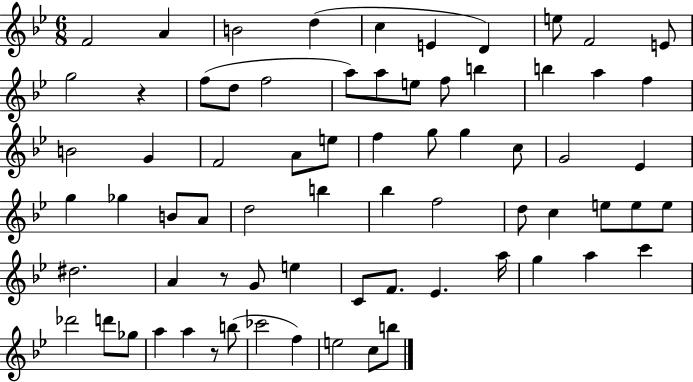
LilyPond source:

{
  \clef treble
  \numericTimeSignature
  \time 6/8
  \key bes \major
  f'2 a'4 | b'2 d''4( | c''4 e'4 d'4) | e''8 f'2 e'8 | \break g''2 r4 | f''8( d''8 f''2 | a''8) a''8 e''8 f''8 b''4 | b''4 a''4 f''4 | \break b'2 g'4 | f'2 a'8 e''8 | f''4 g''8 g''4 c''8 | g'2 ees'4 | \break g''4 ges''4 b'8 a'8 | d''2 b''4 | bes''4 f''2 | d''8 c''4 e''8 e''8 e''8 | \break dis''2. | a'4 r8 g'8 e''4 | c'8 f'8. ees'4. a''16 | g''4 a''4 c'''4 | \break des'''2 d'''8 ges''8 | a''4 a''4 r8 b''8( | ces'''2 f''4) | e''2 c''8 b''8 | \break \bar "|."
}